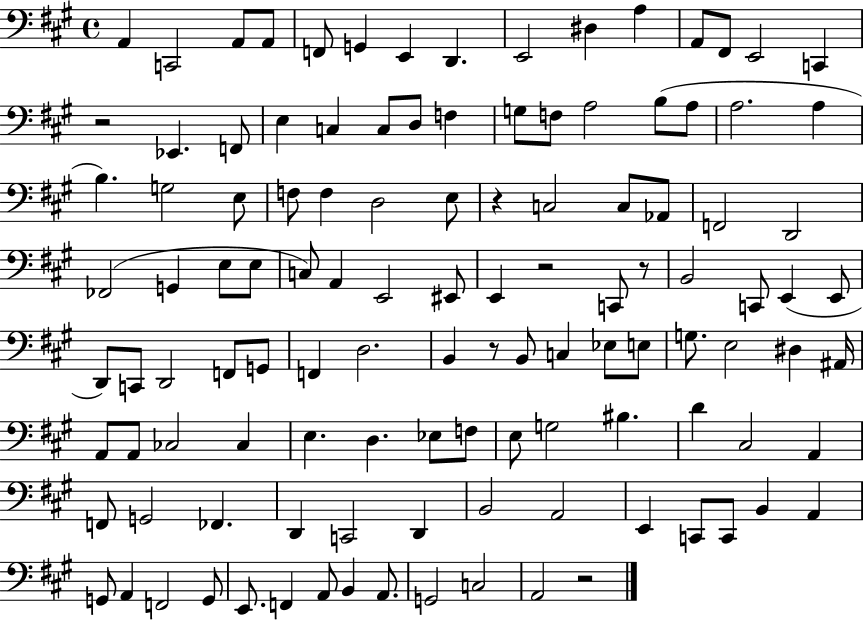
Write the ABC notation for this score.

X:1
T:
M:C
L:1/8
K:A clef=bass
A,,2 =C,,4 A,, A,, | =F,, =G,,2 E,,2 D,,3 | E,,4 ^D,2 A,2 | A,, F,, E,,4 =C,,2 |
z4 _E,,3 =F,, | E,2 =C,2 =C, D, =F,2 | =G, =F, A,4 (B, A, | A,6 A,2 |
B,3) =G,4 E, | =F, =F,2 D,4 E, | z2 =C,4 =C, _A,, | =F,,4 D,,4 |
(_F,,4 =G,,2 E, E, | =C,) A,,2 E,,4 ^E,, | E,,2 z4 =C,, z | B,,4 =C,, (E,,2 E,, |
D,,) =C,, D,,4 =F,, =G,, | =F,,2 D,6 | B,,2 z B,, =C,2 _E, =E, | =G,3/2 E,4 ^D,2 ^A,,/2 |
A,, A,, _C,4 _C,2 | E,3 D,3 _E, =F, | E, =G,4 ^B,3 | D2 C,4 A,,2 |
=F,, =G,,4 _F,,3 | D,,2 =C,,4 D,,2 | B,,4 A,,4 | E,,2 =C,, =C,, B,,2 A,,2 |
=G,, A,,2 =F,,4 =G,, | E,,3/2 =F,,2 A,, B,,2 A,,3/2 | =G,,4 =C,4 | A,,4 z4 |]